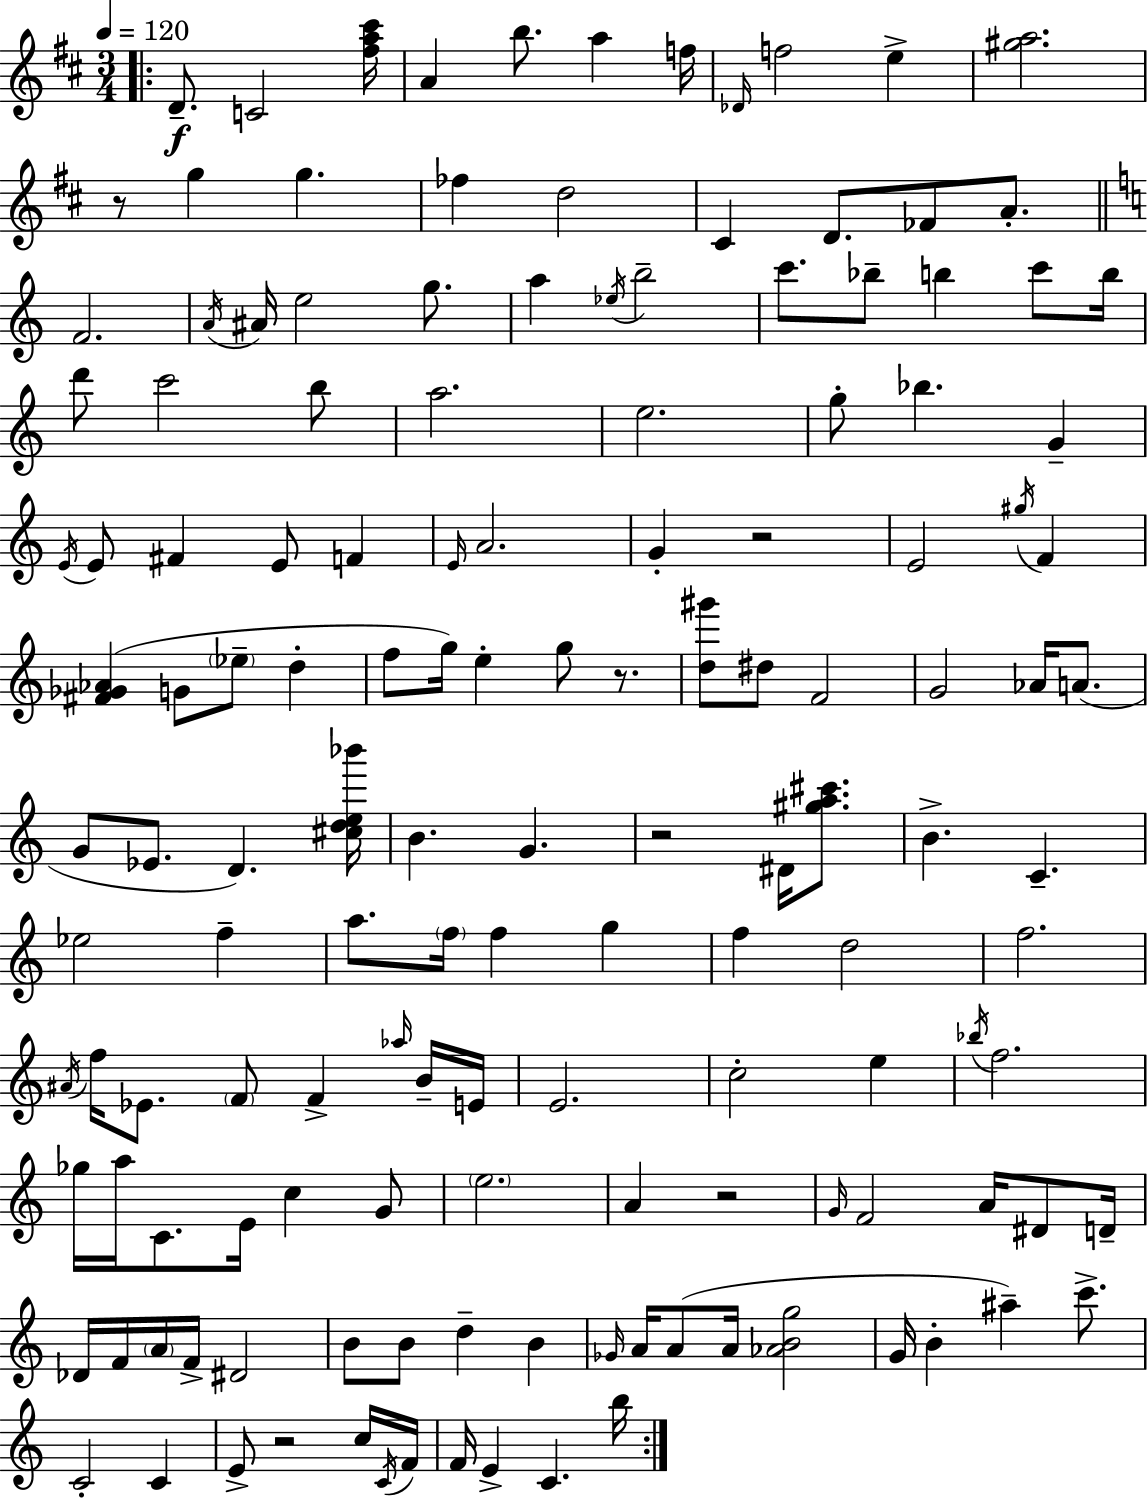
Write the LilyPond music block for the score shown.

{
  \clef treble
  \numericTimeSignature
  \time 3/4
  \key d \major
  \tempo 4 = 120
  \repeat volta 2 { \bar ".|:" d'8.--\f c'2 <fis'' a'' cis'''>16 | a'4 b''8. a''4 f''16 | \grace { des'16 } f''2 e''4-> | <gis'' a''>2. | \break r8 g''4 g''4. | fes''4 d''2 | cis'4 d'8. fes'8 a'8.-. | \bar "||" \break \key a \minor f'2. | \acciaccatura { a'16 } ais'16 e''2 g''8. | a''4 \acciaccatura { ees''16 } b''2-- | c'''8. bes''8-- b''4 c'''8 b''16 | \break d'''8 c'''2 b''8 | a''2. | e''2. | g''8-. bes''4. g'4-- | \break \acciaccatura { e'16 } e'8 fis'4 e'8 f'4 | \grace { e'16 } a'2. | g'4-. r2 | e'2 \acciaccatura { gis''16 } f'4 | \break <fis' ges' aes'>4( g'8 \parenthesize ees''8-- d''4-. | f''8 g''16) e''4-. g''8 r8. | <d'' gis'''>8 dis''8 f'2 | g'2 aes'16 a'8.( | \break g'8 ees'8. d'4.) <cis'' d'' e'' bes'''>16 | b'4. g'4. | r2 dis'16 <gis'' a'' cis'''>8. | b'4.-> c'4.-- | \break ees''2 f''4-- | a''8. \parenthesize f''16 f''4 g''4 | f''4 d''2 | f''2. | \break \acciaccatura { ais'16 } f''16 ees'8. \parenthesize f'8 f'4-> \grace { aes''16 } b'16-- e'16 | e'2. | c''2-. e''4 | \acciaccatura { bes''16 } f''2. | \break ges''16 a''16 c'8. e'16 c''4 g'8 | \parenthesize e''2. | a'4 r2 | \grace { g'16 } f'2 a'16 dis'8 d'16-- | \break des'16 f'16 \parenthesize a'16 f'16-> dis'2 | b'8 b'8 d''4-- b'4 | \grace { ges'16 } a'16 a'8( a'16 <aes' b' g''>2 | g'16 b'4-. ais''4--) c'''8.-> | \break c'2-. c'4 | e'8-> r2 c''16 \acciaccatura { c'16 } f'16 | f'16 e'4-> c'4. b''16 | }
}